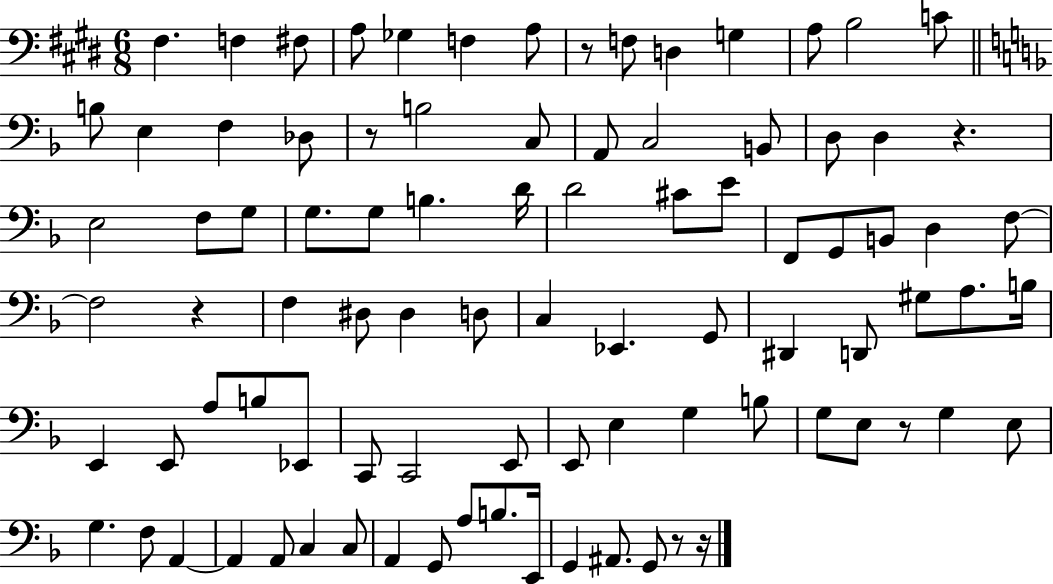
F#3/q. F3/q F#3/e A3/e Gb3/q F3/q A3/e R/e F3/e D3/q G3/q A3/e B3/h C4/e B3/e E3/q F3/q Db3/e R/e B3/h C3/e A2/e C3/h B2/e D3/e D3/q R/q. E3/h F3/e G3/e G3/e. G3/e B3/q. D4/s D4/h C#4/e E4/e F2/e G2/e B2/e D3/q F3/e F3/h R/q F3/q D#3/e D#3/q D3/e C3/q Eb2/q. G2/e D#2/q D2/e G#3/e A3/e. B3/s E2/q E2/e A3/e B3/e Eb2/e C2/e C2/h E2/e E2/e E3/q G3/q B3/e G3/e E3/e R/e G3/q E3/e G3/q. F3/e A2/q A2/q A2/e C3/q C3/e A2/q G2/e A3/e B3/e. E2/s G2/q A#2/e. G2/e R/e R/s